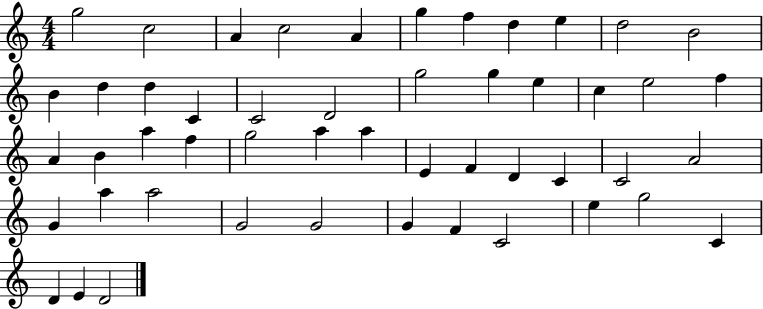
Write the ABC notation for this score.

X:1
T:
M:4/4
L:1/8
K:C
g4 c4 | A2 c4 A2 | g2 f2 d2 e2 | d4 B4 |
B2 d2 d2 C2 | C4 D4 | g4 g2 e2 | c2 e4 f2 |
A2 B2 a2 f2 | g4 a2 a2 | E2 F2 D2 C2 | C4 A4 |
G2 a2 a4 | G4 G4 | G2 F2 C4 | e2 g4 C2 |
D2 E2 D4 |]